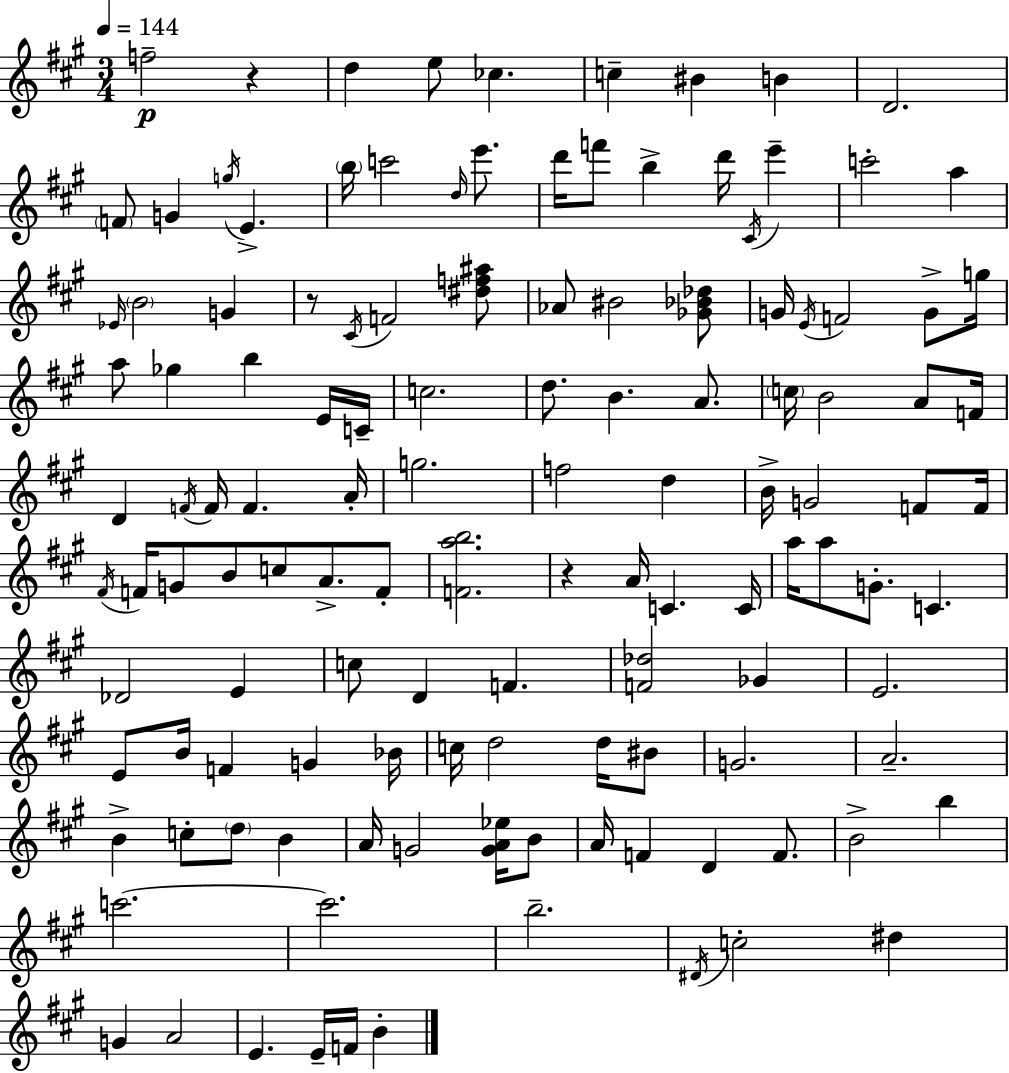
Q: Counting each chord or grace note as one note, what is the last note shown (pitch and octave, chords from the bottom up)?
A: B4